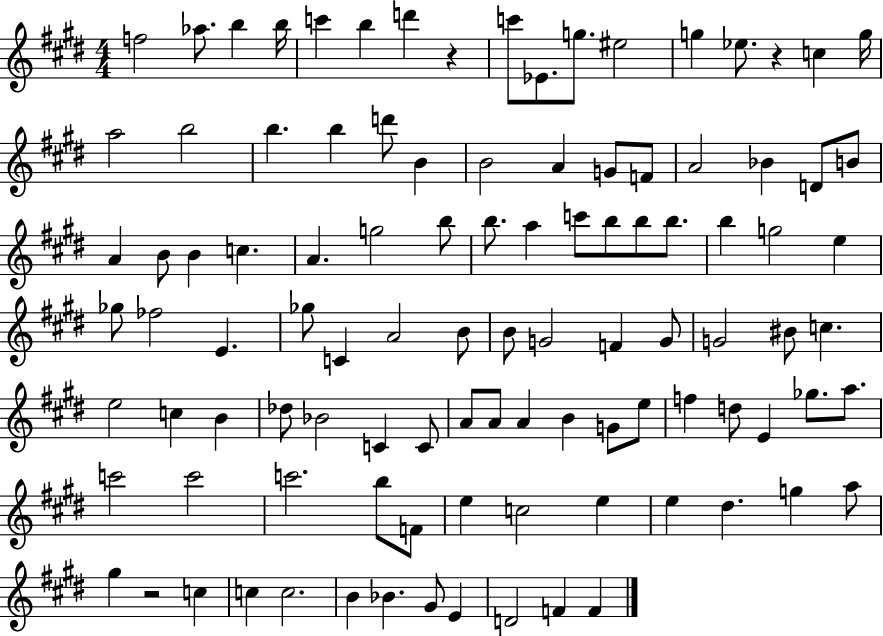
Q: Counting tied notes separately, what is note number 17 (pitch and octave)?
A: B5